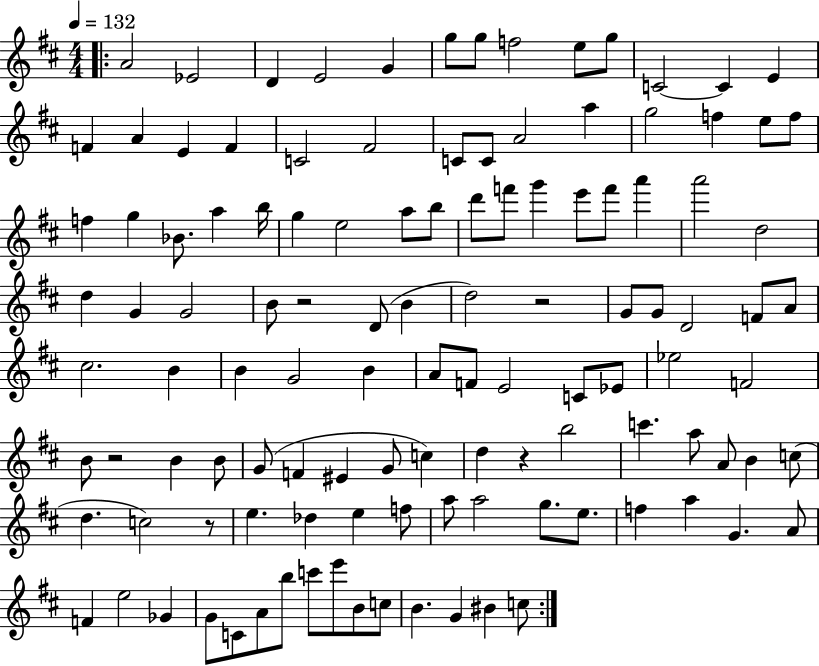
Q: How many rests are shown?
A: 5